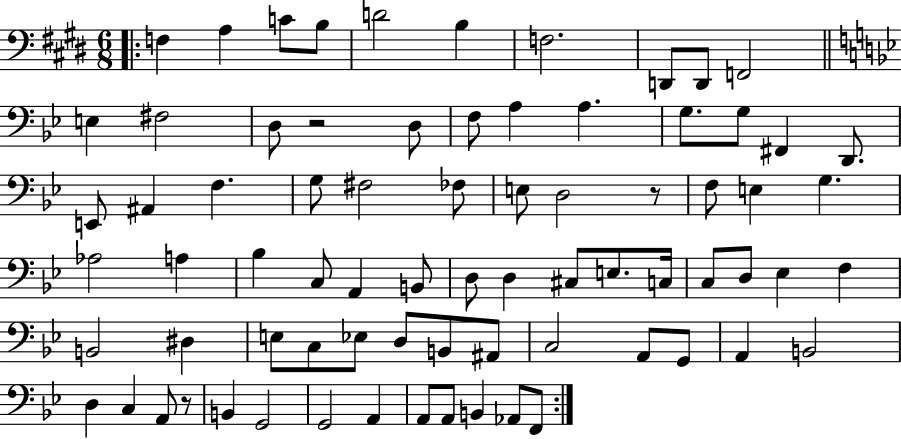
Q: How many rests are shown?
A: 3